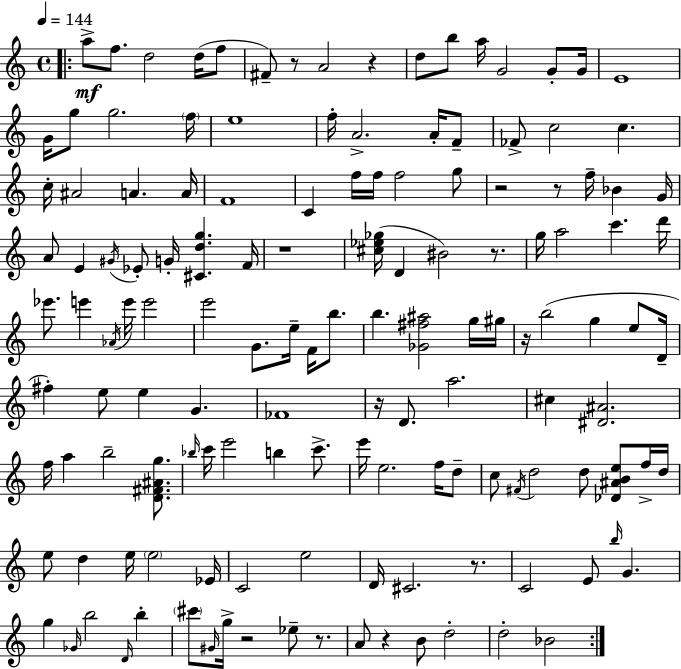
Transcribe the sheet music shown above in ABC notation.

X:1
T:
M:C
L:1/8
Q:1/4=144
K:Am
|: !mf!!accent!a f3/2 d4 (d/2 f | !tenuto!^F) z A4 z2 | d b a/2 G4 .G G/2 | E8 |
G/2 g g6 f/2 | e8 | .f/2 !accent!A6 .A/2 !tenuto!F | !accent!_F c4 c3 |
.c/2 ^A4 =A3 =A/2 | F8 | C2 f/2 f/2 f4 g | z4 z !tenuto!f/2 _B2 G/2 |
A E2 {/^G/2} ._E .=G/2 [^Cd=g]3 F/2 | z8 | ([^c_e_g]/2 D2 ^B4) z3/2 | g/2 a4 c'3 d'/2 |
_e'3/2 =e'2 {/_A/2} =e'/2 =e'4 | e'4 G3/2 !tenuto!e/2 F/2 b3/2 | b3 [_G^f^a]4 =g/2 ^g/2 | z/2 (b4 g2 e !tenuto!D/2 |
.^f2) e e2 G3 | _F8 | z/2 D3/2 a6 | ^c2 [^D^A]6 |
f/2 a2 !tenuto!b4 [D^F^Ag]3/2 | {_b/2} c'/2 e'4 =b2 !accent!c'3/2 | e'/2 e6 f/2 !tenuto!d | c {/^F/2} d4 d [_D^ABe] !accent!=f/2 =d/2 |
e d2 e/2 e4 _E/2 | C4 e4 | D/2 ^C6 z3/2 | C4 E {b/2} G3 |
g2 {_G/2} b4 {D/2} .b2 | ^c' {^G/2} !accent!=g/2 z4 !tenuto!_e z3/2 | A z2 B .d4 | .d4 _B4 :|